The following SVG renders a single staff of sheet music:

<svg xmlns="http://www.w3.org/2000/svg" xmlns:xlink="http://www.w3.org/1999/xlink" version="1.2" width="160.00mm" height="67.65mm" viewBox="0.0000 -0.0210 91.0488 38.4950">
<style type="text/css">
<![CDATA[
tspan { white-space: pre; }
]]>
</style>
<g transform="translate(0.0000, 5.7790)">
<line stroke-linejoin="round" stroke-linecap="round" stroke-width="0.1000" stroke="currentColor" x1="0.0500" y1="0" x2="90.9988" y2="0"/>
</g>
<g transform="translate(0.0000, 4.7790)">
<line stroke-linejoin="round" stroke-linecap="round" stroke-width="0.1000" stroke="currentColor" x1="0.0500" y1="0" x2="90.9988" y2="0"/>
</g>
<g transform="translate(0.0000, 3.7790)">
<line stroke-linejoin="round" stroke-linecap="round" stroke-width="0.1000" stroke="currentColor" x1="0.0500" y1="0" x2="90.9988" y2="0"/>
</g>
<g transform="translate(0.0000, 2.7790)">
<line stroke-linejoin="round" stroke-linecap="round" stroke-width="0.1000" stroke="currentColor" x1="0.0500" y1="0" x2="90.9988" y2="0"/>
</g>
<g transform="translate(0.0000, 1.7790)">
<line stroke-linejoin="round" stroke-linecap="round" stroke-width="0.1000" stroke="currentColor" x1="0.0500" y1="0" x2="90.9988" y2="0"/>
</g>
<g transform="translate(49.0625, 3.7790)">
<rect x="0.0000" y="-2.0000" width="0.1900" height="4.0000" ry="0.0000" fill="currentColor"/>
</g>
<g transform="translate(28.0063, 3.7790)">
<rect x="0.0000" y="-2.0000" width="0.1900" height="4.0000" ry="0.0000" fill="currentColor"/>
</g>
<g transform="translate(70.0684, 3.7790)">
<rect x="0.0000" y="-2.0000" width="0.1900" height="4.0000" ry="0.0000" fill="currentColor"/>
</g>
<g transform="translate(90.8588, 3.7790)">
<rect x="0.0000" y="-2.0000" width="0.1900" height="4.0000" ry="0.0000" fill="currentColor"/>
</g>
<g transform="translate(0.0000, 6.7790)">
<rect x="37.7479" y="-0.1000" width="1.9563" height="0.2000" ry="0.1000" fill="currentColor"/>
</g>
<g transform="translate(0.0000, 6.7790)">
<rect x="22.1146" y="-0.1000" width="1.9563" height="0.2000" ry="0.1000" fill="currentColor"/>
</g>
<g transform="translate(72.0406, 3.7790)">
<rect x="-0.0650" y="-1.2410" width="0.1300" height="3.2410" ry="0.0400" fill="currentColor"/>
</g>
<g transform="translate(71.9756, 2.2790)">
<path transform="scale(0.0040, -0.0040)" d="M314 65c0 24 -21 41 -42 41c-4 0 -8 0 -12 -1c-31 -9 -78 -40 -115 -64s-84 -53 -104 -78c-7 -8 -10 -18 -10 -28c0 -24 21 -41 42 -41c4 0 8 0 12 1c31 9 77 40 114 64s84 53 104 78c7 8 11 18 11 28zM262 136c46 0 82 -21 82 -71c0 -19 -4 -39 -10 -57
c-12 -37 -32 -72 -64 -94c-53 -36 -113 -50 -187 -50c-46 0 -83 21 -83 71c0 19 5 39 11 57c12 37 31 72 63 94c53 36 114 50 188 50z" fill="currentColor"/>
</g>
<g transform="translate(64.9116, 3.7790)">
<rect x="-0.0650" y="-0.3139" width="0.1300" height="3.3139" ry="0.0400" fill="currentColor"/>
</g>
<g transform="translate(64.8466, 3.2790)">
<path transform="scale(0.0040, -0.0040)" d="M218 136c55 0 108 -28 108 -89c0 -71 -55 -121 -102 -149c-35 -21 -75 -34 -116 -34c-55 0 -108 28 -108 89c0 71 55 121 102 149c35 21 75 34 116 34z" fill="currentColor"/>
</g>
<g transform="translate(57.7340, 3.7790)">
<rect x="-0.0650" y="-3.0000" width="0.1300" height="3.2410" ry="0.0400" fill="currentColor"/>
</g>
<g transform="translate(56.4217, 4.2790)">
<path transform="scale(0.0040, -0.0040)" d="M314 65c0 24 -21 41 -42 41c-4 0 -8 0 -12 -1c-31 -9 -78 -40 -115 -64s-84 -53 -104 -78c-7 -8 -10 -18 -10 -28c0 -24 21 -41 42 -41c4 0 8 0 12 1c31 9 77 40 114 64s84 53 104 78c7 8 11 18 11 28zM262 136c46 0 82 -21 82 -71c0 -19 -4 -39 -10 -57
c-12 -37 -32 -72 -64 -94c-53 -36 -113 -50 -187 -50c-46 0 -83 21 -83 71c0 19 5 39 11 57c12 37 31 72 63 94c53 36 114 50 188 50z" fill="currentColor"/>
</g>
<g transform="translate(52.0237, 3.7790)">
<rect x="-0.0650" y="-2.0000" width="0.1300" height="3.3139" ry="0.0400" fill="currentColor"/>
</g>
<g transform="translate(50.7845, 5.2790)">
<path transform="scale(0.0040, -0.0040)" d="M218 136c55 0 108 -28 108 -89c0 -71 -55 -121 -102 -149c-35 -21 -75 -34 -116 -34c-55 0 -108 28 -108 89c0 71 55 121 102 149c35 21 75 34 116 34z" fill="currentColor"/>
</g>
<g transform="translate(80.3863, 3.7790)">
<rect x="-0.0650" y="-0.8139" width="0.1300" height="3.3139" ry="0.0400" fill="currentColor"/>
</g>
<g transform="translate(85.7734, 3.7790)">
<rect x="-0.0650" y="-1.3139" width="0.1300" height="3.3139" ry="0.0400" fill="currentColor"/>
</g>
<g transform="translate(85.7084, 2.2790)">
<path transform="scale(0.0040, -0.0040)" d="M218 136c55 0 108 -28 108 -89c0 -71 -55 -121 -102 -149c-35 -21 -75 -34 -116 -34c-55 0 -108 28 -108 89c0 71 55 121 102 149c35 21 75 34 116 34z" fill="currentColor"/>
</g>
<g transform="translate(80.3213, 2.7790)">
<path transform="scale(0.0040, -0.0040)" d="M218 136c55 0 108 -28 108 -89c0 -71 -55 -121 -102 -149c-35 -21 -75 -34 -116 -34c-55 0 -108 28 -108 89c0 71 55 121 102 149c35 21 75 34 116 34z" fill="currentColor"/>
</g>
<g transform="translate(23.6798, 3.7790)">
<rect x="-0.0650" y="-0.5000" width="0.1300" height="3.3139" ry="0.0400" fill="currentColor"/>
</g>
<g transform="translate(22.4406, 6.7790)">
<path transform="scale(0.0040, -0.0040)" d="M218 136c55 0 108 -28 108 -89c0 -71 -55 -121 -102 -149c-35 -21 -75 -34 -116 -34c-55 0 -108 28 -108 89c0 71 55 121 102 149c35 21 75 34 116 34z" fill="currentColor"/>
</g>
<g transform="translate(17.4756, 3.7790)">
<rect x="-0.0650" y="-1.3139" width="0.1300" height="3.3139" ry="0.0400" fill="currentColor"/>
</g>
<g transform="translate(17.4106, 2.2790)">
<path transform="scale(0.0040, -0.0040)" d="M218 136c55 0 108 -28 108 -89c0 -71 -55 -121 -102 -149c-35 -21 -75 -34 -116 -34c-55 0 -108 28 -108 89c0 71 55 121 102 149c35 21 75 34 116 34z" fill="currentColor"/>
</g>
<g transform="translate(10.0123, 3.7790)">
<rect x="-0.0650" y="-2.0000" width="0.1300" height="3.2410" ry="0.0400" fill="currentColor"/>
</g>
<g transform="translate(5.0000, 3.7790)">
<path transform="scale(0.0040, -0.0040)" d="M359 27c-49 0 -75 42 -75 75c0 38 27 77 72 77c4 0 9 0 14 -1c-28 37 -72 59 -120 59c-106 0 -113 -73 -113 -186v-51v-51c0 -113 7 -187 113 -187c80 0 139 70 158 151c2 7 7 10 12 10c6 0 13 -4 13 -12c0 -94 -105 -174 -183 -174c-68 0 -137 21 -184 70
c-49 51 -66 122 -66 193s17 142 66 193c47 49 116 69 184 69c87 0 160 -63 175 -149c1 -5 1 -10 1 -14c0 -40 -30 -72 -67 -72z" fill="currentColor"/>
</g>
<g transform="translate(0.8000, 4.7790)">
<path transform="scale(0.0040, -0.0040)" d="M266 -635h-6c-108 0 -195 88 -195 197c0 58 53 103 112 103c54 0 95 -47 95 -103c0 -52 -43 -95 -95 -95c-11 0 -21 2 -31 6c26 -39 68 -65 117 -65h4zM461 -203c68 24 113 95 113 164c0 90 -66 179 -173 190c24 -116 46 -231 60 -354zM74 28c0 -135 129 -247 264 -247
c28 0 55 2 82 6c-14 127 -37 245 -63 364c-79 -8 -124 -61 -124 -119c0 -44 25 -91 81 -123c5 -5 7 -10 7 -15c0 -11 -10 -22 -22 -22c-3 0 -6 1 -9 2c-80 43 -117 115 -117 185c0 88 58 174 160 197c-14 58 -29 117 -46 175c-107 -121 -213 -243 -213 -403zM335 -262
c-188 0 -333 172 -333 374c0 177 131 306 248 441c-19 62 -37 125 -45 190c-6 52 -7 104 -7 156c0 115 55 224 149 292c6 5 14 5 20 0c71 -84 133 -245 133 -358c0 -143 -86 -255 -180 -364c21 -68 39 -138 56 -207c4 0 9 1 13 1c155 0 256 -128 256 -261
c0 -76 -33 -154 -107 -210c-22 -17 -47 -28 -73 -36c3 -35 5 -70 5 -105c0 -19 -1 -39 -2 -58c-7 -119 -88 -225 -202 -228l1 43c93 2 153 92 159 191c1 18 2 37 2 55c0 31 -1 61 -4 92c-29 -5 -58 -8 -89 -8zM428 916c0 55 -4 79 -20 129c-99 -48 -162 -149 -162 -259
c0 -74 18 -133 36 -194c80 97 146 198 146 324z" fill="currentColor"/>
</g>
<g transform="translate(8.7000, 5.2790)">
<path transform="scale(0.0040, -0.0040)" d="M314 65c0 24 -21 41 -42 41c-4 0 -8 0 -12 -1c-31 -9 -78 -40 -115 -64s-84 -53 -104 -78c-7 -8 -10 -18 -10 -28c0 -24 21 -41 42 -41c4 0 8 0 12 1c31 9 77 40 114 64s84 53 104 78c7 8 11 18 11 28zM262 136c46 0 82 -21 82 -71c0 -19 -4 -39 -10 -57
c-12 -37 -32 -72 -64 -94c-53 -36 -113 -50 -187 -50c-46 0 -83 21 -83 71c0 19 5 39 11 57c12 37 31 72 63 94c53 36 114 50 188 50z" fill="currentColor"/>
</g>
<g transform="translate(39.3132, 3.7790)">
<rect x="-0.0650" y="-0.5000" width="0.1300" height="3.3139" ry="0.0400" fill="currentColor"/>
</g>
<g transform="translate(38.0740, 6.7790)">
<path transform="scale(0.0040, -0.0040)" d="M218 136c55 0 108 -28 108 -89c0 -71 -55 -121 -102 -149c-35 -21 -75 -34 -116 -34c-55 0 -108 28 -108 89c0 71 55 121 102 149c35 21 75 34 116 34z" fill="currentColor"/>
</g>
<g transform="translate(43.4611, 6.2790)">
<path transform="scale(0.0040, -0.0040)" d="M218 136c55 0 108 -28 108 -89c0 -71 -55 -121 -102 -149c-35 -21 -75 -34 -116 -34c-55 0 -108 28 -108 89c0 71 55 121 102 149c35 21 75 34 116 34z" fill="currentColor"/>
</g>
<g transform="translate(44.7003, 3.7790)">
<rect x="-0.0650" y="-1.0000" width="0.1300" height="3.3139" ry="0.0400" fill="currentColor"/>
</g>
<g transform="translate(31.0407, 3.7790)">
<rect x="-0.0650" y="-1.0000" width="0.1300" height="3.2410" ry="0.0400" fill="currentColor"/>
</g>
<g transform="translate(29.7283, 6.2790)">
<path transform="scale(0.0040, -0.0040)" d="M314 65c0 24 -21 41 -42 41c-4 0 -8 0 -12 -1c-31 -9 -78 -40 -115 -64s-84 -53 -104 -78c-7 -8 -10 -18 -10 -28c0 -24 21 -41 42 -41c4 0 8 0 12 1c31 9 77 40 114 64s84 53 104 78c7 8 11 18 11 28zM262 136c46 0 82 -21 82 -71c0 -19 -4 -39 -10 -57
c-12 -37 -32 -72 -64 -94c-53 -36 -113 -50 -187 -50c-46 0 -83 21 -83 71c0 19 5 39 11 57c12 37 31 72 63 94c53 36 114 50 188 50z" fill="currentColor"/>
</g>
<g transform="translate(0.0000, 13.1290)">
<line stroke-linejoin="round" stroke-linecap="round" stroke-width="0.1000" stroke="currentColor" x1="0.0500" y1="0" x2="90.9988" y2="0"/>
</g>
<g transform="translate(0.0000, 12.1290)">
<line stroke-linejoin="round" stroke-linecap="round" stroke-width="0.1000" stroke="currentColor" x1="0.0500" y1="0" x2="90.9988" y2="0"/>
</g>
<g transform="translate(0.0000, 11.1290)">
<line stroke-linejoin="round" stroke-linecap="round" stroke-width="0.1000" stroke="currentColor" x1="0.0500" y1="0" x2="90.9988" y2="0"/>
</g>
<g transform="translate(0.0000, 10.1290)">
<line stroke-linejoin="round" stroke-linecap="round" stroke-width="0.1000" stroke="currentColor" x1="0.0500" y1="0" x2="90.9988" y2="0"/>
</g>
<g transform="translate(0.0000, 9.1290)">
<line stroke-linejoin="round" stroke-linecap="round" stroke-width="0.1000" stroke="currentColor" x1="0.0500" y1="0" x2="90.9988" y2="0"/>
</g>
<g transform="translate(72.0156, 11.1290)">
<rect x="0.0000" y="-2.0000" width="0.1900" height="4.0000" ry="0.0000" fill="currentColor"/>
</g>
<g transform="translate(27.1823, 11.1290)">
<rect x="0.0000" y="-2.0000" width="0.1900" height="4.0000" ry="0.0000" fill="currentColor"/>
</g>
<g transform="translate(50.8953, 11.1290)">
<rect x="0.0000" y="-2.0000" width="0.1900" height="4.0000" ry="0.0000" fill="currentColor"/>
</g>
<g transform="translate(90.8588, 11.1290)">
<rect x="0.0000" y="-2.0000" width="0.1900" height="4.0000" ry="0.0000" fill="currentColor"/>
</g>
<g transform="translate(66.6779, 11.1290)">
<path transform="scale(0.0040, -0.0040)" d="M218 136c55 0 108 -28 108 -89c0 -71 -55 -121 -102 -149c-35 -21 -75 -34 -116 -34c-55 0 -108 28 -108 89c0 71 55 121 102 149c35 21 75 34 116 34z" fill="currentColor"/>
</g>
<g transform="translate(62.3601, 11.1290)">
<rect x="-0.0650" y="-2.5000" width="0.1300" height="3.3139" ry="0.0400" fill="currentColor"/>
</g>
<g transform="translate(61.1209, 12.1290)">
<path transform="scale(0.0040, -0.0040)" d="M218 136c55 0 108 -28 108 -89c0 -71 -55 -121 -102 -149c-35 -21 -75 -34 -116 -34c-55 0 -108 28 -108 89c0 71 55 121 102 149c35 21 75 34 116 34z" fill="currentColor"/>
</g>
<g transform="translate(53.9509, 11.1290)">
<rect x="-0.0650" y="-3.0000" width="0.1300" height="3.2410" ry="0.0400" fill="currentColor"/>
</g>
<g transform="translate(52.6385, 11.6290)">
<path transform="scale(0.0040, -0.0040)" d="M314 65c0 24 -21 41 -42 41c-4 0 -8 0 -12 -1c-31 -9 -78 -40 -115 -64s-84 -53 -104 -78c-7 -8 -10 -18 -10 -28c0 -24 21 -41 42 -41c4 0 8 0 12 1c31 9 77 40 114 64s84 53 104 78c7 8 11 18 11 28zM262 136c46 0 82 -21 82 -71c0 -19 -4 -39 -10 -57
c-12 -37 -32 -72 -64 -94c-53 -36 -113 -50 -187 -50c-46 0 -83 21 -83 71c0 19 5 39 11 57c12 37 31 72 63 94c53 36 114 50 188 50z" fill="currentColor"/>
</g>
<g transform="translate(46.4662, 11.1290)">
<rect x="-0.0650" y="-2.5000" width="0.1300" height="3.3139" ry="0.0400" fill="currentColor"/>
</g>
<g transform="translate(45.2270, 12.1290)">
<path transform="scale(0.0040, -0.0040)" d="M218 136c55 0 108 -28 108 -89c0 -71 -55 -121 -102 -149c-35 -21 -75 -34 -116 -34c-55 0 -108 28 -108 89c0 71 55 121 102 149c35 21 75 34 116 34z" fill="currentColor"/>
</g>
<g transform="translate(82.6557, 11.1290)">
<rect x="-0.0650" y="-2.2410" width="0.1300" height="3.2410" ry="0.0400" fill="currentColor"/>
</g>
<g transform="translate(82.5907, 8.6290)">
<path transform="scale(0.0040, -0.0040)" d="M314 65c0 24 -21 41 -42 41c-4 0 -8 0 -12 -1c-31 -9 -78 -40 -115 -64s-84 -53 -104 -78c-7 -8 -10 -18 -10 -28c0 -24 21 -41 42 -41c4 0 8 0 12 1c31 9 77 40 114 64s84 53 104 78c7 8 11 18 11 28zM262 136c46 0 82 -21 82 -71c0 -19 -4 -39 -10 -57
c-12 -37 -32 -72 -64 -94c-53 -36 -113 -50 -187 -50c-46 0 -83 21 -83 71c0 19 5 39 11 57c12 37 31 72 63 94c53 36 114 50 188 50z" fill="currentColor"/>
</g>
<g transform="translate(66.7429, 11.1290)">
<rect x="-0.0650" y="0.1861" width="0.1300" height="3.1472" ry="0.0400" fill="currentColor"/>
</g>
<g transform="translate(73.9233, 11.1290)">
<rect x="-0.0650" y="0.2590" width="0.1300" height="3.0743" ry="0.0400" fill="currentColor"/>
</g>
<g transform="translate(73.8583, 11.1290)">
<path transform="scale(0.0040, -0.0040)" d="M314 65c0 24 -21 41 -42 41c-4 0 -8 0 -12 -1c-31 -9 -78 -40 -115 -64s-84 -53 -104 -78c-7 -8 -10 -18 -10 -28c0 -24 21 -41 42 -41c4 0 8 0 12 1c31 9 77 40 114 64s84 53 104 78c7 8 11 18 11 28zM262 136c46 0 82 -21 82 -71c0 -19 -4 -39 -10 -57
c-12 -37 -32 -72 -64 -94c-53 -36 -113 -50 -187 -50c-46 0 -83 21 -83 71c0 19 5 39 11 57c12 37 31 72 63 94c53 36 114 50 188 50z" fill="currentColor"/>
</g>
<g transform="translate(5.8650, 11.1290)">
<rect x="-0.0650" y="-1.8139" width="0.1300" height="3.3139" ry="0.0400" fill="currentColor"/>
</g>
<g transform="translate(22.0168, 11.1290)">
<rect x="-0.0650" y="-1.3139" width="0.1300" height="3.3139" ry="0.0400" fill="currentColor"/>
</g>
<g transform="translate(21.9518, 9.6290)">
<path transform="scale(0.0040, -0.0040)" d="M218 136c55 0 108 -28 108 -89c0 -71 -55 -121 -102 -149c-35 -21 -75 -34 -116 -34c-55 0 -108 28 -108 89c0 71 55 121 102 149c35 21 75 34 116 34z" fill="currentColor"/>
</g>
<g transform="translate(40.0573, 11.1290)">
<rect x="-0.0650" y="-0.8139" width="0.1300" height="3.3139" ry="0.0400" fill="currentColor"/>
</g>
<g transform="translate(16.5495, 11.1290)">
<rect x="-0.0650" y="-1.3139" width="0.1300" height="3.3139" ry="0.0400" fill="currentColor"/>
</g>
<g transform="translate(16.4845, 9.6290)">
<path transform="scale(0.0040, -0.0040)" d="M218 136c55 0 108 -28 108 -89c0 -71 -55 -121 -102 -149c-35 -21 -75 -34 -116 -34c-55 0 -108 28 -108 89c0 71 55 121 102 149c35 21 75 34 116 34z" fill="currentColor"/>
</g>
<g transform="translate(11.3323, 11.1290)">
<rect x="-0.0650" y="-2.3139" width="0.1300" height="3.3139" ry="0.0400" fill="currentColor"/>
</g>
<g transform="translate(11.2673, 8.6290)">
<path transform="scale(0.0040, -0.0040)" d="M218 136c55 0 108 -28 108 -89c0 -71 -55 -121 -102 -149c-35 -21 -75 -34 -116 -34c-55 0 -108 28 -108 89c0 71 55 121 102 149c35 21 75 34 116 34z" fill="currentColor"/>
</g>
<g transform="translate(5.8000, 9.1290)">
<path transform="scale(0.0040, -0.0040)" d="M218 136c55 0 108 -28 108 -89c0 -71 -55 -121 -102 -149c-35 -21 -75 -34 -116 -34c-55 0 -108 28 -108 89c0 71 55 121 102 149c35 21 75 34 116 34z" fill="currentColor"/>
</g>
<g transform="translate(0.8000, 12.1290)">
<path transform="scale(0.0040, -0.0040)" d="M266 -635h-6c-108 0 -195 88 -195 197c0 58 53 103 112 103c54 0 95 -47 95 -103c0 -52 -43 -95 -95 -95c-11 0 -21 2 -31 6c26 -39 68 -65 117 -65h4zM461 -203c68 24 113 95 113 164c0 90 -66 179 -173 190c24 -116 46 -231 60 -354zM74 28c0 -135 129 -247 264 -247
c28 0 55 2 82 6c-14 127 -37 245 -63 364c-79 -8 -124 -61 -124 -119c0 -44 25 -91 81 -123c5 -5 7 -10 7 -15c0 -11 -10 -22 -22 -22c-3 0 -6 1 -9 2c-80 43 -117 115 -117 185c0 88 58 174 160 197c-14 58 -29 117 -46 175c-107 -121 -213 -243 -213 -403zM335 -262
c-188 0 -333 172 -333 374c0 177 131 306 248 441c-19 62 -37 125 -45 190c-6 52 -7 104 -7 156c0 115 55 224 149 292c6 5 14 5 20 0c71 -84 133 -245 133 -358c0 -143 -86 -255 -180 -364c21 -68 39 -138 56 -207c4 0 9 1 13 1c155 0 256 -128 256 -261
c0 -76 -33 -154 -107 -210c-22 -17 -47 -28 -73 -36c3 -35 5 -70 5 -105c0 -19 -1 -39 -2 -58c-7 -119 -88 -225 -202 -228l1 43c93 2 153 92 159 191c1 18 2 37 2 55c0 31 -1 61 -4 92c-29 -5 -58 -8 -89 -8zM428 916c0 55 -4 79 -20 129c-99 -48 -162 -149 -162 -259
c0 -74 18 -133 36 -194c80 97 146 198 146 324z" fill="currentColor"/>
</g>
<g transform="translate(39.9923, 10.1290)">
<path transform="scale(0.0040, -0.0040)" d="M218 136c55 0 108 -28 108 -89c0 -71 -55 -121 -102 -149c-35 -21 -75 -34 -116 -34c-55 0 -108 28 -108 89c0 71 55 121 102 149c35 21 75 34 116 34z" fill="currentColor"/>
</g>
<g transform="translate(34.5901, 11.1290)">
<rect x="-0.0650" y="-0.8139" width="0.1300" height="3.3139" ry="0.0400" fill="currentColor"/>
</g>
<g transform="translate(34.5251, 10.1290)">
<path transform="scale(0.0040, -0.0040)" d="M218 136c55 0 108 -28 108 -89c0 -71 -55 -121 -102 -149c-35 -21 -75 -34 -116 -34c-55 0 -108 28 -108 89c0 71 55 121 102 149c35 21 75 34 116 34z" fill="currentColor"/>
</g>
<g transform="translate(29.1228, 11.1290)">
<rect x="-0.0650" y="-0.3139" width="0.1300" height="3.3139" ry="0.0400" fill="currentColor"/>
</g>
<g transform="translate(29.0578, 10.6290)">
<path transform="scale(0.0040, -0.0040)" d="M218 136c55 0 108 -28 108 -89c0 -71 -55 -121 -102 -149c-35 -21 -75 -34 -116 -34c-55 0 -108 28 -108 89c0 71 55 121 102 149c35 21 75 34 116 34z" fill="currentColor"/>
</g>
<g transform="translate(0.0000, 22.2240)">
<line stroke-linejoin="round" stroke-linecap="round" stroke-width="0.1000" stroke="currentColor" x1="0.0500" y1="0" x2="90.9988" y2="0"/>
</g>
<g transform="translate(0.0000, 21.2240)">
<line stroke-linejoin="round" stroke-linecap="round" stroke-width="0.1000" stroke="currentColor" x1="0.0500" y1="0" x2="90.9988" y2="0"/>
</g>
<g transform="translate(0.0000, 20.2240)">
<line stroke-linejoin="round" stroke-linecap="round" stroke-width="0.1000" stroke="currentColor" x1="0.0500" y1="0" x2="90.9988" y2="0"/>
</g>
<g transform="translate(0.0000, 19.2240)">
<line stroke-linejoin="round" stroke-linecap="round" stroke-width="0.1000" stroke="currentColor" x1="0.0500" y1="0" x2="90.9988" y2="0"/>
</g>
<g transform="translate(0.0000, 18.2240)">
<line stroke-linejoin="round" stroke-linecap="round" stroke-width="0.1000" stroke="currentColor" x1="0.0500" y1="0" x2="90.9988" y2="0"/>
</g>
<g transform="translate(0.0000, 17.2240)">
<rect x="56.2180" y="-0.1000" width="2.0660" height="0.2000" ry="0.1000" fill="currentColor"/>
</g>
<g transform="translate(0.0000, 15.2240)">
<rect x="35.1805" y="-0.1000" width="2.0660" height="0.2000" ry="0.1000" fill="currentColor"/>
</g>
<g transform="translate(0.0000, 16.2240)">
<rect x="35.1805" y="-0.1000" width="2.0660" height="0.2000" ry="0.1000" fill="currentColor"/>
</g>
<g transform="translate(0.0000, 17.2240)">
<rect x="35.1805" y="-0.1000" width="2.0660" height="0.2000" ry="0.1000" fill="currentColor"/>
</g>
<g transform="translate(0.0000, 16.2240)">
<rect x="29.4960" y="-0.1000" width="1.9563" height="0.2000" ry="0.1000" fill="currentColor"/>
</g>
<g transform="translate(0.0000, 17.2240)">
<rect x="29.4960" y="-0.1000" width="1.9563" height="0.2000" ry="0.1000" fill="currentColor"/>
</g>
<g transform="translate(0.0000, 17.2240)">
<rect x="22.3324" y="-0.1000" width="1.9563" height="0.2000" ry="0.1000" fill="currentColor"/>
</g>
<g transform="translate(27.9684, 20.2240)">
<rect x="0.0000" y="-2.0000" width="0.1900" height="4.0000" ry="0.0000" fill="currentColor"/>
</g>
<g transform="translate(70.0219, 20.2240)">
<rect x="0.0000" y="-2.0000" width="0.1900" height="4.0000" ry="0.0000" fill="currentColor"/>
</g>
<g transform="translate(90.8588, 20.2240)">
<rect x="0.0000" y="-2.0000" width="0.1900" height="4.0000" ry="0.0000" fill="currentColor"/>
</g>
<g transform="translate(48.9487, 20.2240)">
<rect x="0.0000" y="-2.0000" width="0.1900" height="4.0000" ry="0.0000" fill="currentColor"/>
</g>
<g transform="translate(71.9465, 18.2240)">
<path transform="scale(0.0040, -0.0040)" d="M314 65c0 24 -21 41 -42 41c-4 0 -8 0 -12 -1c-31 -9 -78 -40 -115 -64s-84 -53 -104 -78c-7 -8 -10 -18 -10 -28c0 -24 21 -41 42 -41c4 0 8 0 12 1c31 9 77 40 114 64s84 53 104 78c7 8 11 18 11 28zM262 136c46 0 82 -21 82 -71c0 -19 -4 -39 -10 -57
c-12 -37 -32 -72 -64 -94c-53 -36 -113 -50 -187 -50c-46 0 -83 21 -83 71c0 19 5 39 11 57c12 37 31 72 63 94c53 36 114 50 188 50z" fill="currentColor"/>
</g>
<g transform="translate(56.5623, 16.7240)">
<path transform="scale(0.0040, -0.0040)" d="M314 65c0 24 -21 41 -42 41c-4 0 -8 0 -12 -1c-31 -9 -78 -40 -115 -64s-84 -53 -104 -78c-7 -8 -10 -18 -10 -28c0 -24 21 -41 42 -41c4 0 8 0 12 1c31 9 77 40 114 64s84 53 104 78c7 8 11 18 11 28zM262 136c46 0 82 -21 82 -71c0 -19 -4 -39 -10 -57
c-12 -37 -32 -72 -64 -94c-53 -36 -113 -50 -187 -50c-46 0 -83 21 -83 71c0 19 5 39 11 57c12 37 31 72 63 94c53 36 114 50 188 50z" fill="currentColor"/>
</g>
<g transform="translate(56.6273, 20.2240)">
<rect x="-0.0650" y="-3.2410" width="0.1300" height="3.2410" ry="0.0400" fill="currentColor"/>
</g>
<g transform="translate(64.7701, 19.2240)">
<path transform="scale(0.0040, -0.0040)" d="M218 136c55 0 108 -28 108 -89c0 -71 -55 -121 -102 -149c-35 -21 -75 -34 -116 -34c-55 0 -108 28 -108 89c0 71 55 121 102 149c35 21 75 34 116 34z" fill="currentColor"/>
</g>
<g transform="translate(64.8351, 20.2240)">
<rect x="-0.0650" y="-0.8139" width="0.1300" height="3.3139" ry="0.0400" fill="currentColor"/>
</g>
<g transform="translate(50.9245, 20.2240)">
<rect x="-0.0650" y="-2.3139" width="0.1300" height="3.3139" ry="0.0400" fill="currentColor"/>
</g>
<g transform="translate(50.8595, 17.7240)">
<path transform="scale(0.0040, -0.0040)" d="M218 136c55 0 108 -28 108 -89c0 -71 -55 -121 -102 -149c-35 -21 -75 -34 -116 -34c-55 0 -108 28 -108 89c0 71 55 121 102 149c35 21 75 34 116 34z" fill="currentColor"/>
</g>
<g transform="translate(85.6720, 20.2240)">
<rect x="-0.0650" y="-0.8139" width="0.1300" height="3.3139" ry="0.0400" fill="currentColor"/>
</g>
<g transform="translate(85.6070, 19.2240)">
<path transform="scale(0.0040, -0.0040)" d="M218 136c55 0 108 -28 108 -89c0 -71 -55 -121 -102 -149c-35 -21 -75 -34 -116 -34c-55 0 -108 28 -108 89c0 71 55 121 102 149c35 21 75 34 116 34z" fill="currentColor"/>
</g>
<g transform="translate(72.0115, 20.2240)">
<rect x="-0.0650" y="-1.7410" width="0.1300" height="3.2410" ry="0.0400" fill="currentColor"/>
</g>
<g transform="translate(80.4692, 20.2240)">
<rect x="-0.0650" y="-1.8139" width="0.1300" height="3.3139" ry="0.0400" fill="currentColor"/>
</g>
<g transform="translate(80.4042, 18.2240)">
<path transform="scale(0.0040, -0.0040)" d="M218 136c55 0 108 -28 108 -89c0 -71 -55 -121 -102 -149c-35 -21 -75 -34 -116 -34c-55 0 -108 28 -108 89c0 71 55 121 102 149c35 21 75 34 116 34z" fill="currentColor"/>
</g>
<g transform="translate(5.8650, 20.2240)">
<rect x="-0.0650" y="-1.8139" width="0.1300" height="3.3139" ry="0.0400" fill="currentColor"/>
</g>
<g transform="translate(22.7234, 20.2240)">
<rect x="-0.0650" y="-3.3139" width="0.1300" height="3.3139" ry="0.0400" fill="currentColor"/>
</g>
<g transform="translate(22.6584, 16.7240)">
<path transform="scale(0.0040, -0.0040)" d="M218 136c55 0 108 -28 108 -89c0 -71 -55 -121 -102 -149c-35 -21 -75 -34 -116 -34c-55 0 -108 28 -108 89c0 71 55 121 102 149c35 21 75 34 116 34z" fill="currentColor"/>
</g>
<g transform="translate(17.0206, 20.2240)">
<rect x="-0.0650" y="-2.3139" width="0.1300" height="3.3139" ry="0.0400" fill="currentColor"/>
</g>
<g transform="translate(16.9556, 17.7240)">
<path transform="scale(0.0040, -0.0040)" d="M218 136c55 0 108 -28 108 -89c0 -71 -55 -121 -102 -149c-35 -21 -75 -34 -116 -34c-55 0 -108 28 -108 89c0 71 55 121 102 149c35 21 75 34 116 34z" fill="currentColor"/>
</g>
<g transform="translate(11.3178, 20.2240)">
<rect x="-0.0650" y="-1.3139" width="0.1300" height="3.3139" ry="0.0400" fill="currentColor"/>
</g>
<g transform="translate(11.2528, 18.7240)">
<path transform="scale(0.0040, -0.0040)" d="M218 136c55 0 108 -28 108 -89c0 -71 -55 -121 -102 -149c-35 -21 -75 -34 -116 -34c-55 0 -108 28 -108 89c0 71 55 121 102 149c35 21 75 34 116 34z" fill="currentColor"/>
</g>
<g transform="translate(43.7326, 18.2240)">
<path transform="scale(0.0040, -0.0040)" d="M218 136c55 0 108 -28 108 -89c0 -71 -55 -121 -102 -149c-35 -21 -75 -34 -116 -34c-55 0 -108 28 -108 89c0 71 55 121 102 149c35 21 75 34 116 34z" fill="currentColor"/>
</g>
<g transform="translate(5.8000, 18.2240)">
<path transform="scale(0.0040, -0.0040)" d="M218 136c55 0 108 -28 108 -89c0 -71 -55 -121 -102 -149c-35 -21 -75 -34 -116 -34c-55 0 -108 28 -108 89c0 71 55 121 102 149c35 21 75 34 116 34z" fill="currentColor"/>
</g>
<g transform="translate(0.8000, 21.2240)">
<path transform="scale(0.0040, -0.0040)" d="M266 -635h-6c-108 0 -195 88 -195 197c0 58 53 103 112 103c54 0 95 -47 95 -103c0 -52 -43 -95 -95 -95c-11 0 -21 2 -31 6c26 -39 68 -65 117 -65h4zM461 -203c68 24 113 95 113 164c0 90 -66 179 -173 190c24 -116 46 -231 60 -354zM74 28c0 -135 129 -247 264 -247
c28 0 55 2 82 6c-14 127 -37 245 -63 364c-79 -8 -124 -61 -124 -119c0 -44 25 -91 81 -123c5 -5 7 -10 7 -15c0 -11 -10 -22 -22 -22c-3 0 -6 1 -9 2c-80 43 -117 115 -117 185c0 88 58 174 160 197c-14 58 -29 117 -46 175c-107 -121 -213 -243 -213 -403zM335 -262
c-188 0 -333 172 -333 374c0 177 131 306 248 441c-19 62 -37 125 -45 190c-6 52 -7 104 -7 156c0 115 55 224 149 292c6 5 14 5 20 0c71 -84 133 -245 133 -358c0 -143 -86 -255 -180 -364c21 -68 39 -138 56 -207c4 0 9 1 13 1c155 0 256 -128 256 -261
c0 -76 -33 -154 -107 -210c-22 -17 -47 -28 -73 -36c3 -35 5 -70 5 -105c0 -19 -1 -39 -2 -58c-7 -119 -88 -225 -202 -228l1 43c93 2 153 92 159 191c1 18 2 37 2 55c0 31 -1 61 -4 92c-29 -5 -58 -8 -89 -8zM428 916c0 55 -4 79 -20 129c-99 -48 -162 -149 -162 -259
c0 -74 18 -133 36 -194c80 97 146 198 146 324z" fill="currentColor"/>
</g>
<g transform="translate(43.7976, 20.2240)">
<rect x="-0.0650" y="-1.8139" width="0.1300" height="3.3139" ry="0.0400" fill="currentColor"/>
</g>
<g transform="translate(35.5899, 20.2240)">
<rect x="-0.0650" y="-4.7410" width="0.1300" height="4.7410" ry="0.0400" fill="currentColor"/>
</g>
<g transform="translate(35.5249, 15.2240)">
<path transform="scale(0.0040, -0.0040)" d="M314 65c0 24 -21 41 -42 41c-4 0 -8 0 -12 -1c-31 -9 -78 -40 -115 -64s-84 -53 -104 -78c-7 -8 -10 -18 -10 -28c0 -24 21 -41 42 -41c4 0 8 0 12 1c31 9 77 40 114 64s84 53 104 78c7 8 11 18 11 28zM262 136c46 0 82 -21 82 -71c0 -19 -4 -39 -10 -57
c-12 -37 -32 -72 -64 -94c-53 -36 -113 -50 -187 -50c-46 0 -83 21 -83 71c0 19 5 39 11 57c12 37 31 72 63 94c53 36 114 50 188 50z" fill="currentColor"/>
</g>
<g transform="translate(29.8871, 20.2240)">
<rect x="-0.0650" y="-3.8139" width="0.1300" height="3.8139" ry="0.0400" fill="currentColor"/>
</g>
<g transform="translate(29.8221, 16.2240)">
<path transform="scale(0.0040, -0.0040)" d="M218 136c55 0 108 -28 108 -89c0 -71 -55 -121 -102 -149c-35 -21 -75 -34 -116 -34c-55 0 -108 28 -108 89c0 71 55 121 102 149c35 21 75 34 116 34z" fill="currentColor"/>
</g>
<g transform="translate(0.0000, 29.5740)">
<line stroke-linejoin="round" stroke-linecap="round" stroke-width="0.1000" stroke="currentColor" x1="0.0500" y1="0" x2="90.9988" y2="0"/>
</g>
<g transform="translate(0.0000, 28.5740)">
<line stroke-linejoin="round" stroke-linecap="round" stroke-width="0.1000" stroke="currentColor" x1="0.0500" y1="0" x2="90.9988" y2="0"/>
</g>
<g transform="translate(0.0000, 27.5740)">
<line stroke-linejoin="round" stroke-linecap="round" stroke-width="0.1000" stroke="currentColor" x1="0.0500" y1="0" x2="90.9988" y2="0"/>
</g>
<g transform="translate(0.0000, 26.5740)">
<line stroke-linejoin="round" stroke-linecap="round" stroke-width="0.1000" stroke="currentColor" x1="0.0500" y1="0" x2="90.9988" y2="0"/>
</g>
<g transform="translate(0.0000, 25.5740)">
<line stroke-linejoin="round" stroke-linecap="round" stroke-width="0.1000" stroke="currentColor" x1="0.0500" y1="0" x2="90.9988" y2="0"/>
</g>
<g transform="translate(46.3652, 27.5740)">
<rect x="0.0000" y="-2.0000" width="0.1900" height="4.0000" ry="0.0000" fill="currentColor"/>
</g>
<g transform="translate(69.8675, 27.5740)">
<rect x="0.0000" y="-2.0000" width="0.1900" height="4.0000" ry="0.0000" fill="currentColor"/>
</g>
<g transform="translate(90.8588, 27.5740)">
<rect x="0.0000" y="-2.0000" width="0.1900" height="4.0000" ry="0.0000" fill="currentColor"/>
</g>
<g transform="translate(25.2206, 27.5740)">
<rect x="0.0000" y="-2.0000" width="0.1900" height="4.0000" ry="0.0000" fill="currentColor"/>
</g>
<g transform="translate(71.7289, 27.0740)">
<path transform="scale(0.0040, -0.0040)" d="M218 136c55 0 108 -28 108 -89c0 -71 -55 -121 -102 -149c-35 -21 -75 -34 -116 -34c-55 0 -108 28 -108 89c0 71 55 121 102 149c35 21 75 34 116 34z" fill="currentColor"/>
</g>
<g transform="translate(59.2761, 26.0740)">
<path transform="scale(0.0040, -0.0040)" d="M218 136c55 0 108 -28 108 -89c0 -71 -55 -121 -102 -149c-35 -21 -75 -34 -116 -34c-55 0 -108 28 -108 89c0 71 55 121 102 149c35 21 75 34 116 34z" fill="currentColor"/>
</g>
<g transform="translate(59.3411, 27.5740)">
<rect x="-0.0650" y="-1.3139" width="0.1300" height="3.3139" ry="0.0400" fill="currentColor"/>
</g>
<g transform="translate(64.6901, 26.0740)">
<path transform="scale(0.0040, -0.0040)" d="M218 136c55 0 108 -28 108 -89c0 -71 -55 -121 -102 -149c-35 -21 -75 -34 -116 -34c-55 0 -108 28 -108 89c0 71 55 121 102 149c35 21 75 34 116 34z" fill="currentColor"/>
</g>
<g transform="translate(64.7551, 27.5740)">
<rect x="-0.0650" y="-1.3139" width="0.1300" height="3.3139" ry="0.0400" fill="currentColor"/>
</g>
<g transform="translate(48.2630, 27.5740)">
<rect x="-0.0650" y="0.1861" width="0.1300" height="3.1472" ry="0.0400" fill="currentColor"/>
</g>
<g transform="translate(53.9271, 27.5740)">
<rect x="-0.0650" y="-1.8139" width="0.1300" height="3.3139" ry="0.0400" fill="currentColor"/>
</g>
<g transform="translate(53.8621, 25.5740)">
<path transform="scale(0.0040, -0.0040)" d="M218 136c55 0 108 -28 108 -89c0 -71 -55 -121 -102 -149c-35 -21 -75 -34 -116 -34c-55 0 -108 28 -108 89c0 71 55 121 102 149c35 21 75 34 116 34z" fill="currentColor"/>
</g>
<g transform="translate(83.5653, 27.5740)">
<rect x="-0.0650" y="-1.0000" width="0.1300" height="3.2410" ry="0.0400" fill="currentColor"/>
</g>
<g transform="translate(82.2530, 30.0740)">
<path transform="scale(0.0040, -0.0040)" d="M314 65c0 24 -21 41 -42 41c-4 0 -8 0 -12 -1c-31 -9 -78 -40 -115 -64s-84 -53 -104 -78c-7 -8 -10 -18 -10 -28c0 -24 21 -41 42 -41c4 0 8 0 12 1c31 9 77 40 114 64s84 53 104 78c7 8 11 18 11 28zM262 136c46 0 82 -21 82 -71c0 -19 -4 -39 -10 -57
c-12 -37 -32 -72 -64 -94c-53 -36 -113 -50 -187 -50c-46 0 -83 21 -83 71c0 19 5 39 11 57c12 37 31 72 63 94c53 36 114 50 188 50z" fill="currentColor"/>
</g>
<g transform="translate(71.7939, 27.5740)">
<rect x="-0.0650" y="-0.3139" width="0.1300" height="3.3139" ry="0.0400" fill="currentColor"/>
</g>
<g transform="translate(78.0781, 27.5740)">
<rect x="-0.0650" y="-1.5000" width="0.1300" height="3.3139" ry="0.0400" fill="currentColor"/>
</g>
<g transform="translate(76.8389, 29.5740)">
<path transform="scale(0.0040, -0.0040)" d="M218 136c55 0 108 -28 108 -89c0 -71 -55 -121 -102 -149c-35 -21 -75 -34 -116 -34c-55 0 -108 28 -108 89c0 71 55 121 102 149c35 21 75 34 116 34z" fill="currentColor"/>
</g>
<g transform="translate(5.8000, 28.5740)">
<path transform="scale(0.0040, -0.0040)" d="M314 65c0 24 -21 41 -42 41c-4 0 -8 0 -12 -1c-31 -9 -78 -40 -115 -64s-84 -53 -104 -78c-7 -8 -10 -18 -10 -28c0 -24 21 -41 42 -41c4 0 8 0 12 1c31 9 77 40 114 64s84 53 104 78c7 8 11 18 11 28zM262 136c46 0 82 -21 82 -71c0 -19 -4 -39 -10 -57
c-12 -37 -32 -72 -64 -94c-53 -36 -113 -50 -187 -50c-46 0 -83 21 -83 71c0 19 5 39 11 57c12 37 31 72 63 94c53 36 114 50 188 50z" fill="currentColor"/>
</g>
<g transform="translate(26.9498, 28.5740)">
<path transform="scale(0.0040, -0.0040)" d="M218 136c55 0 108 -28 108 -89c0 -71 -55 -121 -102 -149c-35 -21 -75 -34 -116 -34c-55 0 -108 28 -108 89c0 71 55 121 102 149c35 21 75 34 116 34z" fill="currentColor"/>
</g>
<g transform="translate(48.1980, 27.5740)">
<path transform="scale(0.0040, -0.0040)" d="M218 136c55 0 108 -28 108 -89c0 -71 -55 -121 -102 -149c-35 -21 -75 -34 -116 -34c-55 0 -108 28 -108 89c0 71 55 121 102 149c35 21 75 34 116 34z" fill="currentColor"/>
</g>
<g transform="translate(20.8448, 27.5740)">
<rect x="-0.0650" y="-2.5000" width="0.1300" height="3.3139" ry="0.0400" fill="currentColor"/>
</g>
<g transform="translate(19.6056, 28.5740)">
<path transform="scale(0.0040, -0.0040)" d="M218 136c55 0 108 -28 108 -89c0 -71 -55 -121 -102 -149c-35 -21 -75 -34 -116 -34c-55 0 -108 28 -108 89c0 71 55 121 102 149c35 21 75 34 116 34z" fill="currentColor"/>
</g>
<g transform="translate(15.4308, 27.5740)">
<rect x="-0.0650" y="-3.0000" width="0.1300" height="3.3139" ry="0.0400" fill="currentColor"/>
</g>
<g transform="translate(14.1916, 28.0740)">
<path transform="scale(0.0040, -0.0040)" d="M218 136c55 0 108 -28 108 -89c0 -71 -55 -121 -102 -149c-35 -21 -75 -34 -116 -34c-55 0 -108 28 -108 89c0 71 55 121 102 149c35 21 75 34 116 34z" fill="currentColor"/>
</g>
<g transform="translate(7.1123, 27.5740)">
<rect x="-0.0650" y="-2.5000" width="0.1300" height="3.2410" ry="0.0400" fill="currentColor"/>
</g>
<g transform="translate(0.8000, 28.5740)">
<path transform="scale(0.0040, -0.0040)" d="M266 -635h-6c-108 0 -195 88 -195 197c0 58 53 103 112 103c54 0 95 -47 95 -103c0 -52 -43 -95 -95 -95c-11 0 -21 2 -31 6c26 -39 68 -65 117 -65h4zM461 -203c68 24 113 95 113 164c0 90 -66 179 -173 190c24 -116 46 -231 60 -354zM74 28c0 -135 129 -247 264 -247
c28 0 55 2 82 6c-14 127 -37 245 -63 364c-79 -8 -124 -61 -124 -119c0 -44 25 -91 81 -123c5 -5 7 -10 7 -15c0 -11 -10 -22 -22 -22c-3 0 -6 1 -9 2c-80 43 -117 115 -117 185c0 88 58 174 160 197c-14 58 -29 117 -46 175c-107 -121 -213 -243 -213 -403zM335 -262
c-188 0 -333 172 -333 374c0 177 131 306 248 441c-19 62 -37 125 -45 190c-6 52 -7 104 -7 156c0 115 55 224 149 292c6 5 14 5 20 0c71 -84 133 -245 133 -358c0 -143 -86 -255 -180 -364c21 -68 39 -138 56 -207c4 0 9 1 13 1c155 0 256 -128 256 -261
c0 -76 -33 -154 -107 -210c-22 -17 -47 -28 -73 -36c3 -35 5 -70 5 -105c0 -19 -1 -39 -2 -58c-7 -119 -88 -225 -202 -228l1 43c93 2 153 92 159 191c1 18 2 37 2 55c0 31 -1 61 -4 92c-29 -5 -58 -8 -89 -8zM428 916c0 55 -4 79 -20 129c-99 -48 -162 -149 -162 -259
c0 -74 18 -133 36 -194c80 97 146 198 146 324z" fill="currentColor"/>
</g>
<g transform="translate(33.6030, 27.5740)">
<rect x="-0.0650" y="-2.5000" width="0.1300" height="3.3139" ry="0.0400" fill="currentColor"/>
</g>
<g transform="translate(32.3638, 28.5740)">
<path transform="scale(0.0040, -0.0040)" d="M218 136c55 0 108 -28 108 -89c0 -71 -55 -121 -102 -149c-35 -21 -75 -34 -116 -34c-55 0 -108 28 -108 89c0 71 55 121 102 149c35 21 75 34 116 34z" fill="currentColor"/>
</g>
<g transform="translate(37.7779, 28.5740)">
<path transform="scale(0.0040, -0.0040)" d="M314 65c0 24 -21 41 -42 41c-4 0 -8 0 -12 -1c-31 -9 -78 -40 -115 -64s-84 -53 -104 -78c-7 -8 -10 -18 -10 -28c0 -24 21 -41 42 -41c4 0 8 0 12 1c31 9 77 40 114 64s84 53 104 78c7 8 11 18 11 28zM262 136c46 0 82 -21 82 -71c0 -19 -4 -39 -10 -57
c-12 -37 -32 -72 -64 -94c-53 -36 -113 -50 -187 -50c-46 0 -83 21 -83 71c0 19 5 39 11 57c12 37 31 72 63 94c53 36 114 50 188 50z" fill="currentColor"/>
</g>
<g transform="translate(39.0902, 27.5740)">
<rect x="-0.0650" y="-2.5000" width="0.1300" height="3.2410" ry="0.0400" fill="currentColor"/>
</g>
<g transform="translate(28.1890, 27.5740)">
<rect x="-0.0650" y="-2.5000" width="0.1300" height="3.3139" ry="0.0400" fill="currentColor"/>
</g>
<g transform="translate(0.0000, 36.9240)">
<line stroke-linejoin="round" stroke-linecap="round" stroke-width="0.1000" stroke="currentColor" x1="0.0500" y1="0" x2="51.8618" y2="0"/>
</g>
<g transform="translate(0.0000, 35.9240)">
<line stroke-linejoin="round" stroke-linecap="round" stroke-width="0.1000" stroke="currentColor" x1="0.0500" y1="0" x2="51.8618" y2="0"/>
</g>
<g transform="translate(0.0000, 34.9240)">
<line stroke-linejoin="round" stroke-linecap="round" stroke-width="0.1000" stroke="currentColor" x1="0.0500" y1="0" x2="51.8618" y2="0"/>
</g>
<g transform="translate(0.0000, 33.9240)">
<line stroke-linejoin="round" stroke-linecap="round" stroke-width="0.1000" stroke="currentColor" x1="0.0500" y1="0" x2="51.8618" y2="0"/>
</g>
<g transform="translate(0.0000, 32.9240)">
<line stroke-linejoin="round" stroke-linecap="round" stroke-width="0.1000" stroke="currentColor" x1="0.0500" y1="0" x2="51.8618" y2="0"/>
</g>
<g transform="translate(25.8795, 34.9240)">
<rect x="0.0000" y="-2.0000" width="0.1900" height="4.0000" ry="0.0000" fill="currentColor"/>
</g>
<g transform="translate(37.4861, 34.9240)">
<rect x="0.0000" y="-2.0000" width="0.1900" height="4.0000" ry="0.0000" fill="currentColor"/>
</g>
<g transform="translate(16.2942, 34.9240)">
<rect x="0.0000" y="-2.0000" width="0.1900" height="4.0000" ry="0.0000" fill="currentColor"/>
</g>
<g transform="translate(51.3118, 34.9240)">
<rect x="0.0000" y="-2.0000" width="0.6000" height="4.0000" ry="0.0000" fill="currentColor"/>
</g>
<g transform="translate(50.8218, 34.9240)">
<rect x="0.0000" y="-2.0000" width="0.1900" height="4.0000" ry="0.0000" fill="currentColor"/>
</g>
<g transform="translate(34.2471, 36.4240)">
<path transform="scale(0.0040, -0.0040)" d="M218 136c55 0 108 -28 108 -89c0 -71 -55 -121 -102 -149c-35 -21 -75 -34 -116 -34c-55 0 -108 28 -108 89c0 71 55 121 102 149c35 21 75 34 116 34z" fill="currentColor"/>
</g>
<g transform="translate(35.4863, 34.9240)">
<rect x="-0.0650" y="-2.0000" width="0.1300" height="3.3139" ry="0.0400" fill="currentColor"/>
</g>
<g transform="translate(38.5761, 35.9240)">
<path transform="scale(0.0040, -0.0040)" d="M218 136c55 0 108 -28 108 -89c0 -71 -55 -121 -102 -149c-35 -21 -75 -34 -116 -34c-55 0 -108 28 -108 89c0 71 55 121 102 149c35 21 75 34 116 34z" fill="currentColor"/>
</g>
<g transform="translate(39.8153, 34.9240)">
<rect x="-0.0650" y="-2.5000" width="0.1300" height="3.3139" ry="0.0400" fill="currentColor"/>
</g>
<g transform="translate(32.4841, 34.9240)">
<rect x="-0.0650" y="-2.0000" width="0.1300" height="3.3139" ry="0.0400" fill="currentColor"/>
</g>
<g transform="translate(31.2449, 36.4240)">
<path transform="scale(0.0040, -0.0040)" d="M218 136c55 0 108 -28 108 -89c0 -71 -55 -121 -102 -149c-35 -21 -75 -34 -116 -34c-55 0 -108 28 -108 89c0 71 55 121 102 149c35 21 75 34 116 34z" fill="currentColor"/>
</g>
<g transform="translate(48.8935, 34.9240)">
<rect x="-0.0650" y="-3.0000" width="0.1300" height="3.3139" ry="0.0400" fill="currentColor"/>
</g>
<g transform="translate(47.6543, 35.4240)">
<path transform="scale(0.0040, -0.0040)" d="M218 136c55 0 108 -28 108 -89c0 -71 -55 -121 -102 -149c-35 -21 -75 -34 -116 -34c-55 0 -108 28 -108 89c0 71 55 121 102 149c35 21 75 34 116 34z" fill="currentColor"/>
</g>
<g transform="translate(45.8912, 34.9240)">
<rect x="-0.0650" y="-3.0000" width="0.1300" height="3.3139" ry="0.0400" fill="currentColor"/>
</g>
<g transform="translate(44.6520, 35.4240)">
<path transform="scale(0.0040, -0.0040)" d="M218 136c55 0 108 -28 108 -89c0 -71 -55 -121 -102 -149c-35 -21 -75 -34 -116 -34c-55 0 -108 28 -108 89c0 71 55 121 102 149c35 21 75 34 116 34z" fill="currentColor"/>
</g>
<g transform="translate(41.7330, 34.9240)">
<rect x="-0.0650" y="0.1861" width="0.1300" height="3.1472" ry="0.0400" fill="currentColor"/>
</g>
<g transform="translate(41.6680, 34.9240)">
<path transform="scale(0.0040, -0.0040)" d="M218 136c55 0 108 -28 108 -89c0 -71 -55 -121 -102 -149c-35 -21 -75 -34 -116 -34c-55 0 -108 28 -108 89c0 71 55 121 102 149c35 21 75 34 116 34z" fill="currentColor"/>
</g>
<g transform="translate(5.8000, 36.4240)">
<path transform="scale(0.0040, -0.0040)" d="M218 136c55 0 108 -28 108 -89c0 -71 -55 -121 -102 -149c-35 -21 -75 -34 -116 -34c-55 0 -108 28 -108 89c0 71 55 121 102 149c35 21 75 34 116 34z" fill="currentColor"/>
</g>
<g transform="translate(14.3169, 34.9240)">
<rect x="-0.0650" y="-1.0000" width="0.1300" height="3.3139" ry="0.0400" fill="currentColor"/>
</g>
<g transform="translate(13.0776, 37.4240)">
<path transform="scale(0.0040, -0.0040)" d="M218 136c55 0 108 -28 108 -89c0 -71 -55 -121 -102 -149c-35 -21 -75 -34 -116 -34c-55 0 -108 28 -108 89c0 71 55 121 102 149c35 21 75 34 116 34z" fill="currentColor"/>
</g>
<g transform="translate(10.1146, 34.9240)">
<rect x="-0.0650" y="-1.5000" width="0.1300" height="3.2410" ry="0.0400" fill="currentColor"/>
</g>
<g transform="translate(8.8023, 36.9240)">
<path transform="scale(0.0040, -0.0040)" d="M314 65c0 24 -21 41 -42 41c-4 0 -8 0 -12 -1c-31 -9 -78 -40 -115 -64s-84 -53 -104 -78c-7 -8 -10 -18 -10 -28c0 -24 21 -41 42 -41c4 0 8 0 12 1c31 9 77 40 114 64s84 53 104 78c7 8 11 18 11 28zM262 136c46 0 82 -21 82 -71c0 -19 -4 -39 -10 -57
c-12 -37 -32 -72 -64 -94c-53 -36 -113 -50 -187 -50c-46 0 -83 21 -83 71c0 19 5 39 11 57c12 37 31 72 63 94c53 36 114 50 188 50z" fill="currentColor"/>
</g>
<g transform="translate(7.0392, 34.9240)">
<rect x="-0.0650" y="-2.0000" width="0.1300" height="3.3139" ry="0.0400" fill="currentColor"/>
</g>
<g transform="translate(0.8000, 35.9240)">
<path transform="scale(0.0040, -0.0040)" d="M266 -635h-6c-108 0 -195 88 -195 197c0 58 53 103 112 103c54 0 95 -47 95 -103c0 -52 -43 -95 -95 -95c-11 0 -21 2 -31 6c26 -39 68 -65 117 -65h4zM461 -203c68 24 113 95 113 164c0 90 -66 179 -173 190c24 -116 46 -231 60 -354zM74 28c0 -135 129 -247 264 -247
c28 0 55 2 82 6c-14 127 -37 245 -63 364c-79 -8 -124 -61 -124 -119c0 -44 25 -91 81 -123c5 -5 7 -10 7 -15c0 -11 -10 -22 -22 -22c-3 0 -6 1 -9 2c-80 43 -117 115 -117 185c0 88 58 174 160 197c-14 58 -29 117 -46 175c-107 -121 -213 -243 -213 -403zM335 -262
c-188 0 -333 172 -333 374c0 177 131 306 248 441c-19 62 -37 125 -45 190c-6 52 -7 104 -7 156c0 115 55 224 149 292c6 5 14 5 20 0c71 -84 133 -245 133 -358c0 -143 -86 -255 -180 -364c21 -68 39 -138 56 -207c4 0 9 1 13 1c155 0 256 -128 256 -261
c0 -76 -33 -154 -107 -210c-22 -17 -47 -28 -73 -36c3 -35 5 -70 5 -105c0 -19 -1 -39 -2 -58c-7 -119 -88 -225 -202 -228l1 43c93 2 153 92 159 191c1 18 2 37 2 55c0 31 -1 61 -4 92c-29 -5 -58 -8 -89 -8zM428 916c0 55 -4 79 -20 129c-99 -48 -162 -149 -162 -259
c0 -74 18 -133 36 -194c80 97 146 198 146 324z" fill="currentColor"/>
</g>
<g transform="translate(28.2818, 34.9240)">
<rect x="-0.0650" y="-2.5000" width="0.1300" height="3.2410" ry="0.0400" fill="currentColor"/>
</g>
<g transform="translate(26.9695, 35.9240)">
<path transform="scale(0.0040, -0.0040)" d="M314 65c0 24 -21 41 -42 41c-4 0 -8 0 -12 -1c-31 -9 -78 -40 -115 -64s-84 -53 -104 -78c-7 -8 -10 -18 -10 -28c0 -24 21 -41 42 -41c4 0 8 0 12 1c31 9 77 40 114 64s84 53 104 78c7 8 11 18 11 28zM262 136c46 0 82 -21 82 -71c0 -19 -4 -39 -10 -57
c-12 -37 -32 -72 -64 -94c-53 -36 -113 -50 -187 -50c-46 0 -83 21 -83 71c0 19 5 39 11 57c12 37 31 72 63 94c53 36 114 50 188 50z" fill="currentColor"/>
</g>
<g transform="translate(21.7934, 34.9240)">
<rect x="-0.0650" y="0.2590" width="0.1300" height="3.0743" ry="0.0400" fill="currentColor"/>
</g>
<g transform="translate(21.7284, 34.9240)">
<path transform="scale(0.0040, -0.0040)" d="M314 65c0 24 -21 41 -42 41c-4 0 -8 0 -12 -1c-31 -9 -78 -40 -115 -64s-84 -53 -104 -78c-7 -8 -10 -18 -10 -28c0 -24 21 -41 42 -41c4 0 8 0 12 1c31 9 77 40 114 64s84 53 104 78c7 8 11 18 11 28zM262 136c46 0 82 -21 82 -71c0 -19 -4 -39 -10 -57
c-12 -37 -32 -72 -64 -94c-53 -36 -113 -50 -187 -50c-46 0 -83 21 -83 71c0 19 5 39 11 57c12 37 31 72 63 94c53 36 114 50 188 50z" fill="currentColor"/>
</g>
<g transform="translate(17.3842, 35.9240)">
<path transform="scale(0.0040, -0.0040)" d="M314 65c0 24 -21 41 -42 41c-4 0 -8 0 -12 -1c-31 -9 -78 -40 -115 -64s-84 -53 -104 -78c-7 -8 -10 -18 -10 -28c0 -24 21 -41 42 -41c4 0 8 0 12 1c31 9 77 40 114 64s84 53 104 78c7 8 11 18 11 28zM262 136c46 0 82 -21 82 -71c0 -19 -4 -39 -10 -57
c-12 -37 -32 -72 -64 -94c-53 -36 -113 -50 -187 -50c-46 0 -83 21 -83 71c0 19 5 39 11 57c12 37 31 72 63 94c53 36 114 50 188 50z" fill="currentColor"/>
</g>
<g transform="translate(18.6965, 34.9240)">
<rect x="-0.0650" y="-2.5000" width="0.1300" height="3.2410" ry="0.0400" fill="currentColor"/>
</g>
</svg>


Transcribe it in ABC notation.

X:1
T:
M:C
L:1/8
K:C
F4 e2 C2 | D4 C2 D2 | F2 A4 c2 | e4 d2 e2 |
f2 g2 e2 e2 | c2 d2 d2 G2 | A4 G2 B2 | B4 g4 |
f2 e2 g2 b2 | c'2 e'4 f2 | g2 b4 d2 | f4 f2 d2 |
G4 A2 G2 | G2 G2 G4 | B2 f2 e2 e2 | c2 E2 D4 |
F2 E4 D2 | G4 B4 | G4 F2 F2 | G2 B2 A2 A2 |]